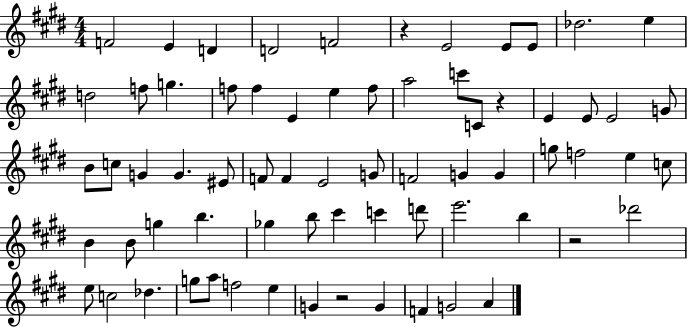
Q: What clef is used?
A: treble